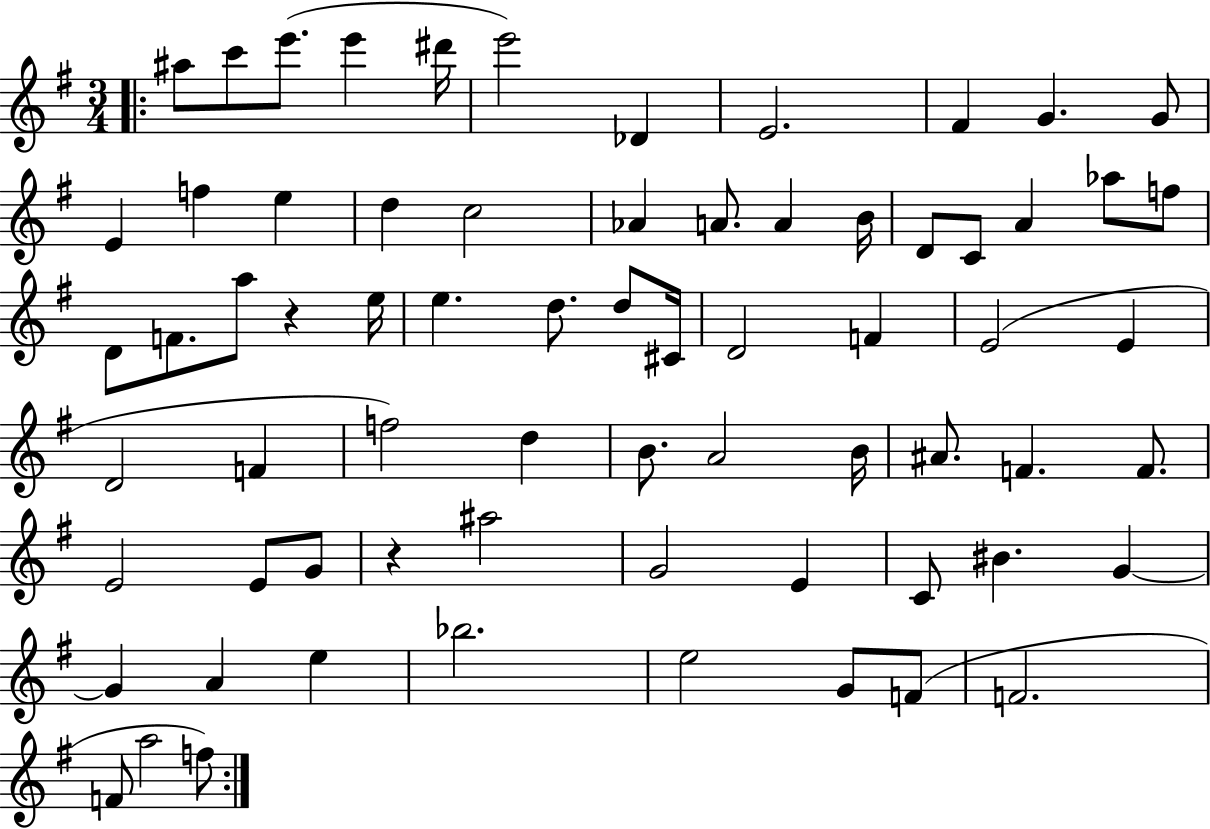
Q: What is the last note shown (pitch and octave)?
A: F5